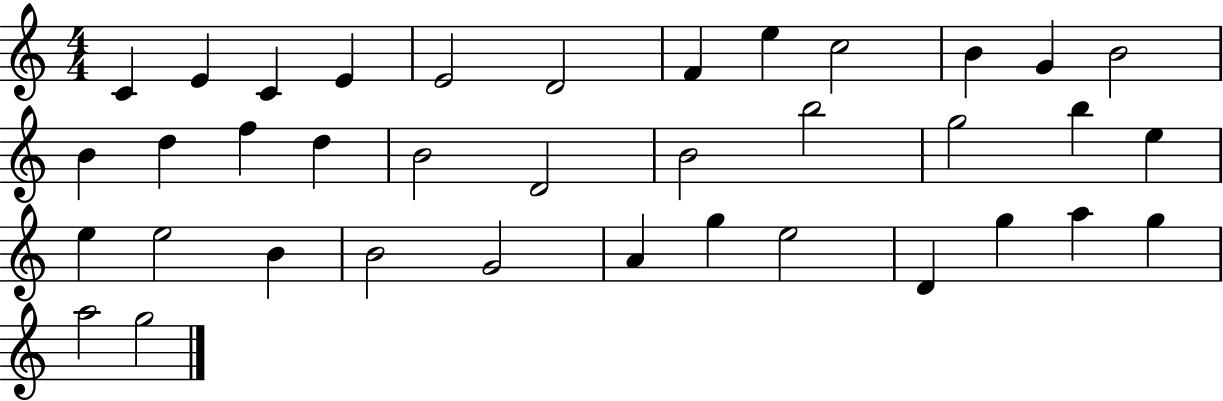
{
  \clef treble
  \numericTimeSignature
  \time 4/4
  \key c \major
  c'4 e'4 c'4 e'4 | e'2 d'2 | f'4 e''4 c''2 | b'4 g'4 b'2 | \break b'4 d''4 f''4 d''4 | b'2 d'2 | b'2 b''2 | g''2 b''4 e''4 | \break e''4 e''2 b'4 | b'2 g'2 | a'4 g''4 e''2 | d'4 g''4 a''4 g''4 | \break a''2 g''2 | \bar "|."
}